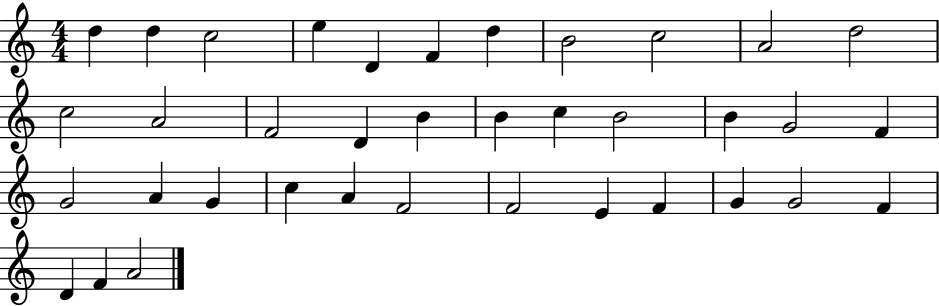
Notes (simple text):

D5/q D5/q C5/h E5/q D4/q F4/q D5/q B4/h C5/h A4/h D5/h C5/h A4/h F4/h D4/q B4/q B4/q C5/q B4/h B4/q G4/h F4/q G4/h A4/q G4/q C5/q A4/q F4/h F4/h E4/q F4/q G4/q G4/h F4/q D4/q F4/q A4/h